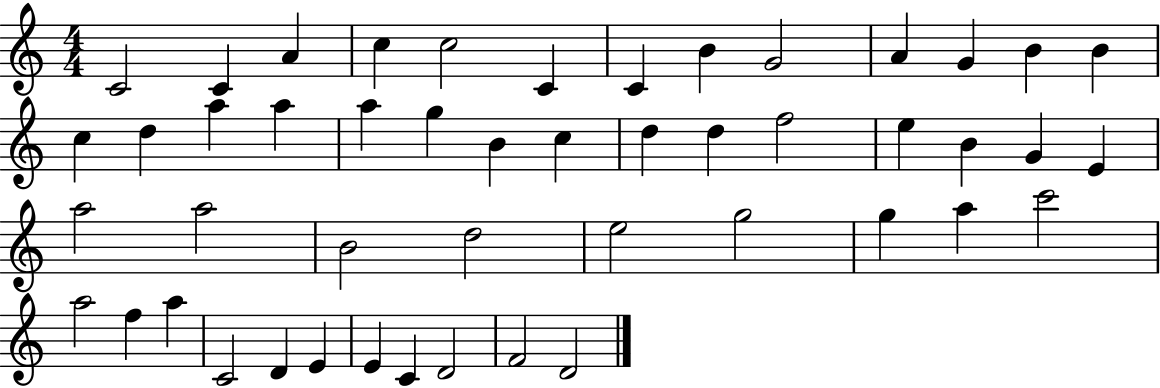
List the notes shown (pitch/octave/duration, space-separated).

C4/h C4/q A4/q C5/q C5/h C4/q C4/q B4/q G4/h A4/q G4/q B4/q B4/q C5/q D5/q A5/q A5/q A5/q G5/q B4/q C5/q D5/q D5/q F5/h E5/q B4/q G4/q E4/q A5/h A5/h B4/h D5/h E5/h G5/h G5/q A5/q C6/h A5/h F5/q A5/q C4/h D4/q E4/q E4/q C4/q D4/h F4/h D4/h